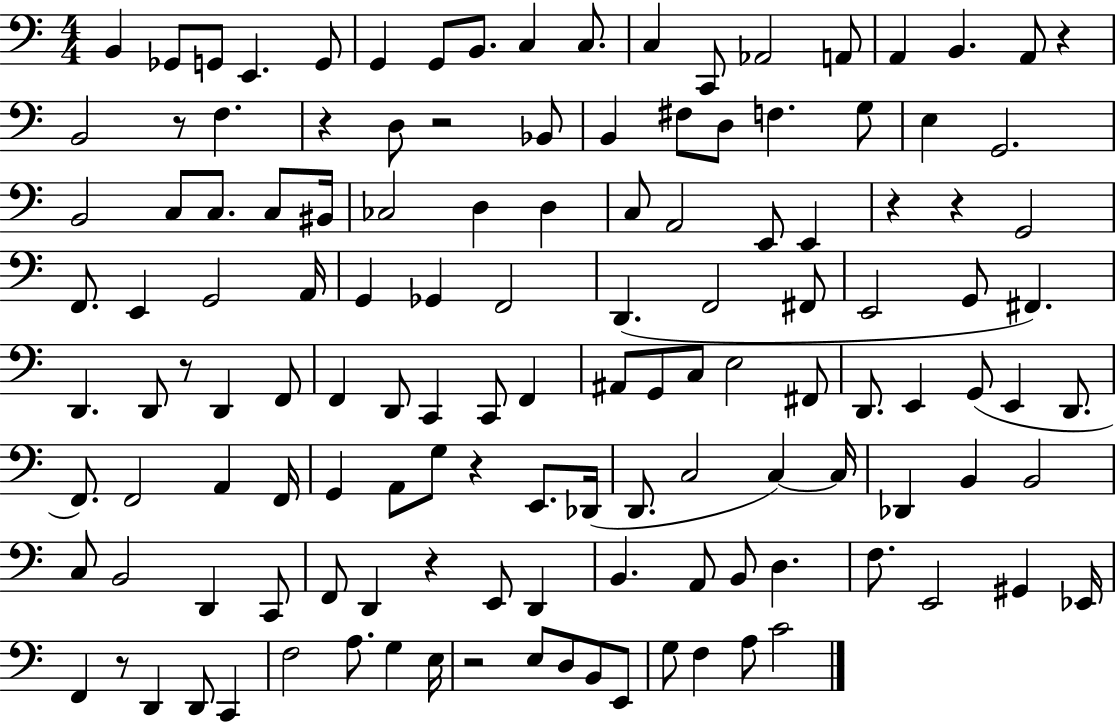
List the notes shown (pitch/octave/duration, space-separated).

B2/q Gb2/e G2/e E2/q. G2/e G2/q G2/e B2/e. C3/q C3/e. C3/q C2/e Ab2/h A2/e A2/q B2/q. A2/e R/q B2/h R/e F3/q. R/q D3/e R/h Bb2/e B2/q F#3/e D3/e F3/q. G3/e E3/q G2/h. B2/h C3/e C3/e. C3/e B#2/s Cb3/h D3/q D3/q C3/e A2/h E2/e E2/q R/q R/q G2/h F2/e. E2/q G2/h A2/s G2/q Gb2/q F2/h D2/q. F2/h F#2/e E2/h G2/e F#2/q. D2/q. D2/e R/e D2/q F2/e F2/q D2/e C2/q C2/e F2/q A#2/e G2/e C3/e E3/h F#2/e D2/e. E2/q G2/e E2/q D2/e. F2/e. F2/h A2/q F2/s G2/q A2/e G3/e R/q E2/e. Db2/s D2/e. C3/h C3/q C3/s Db2/q B2/q B2/h C3/e B2/h D2/q C2/e F2/e D2/q R/q E2/e D2/q B2/q. A2/e B2/e D3/q. F3/e. E2/h G#2/q Eb2/s F2/q R/e D2/q D2/e C2/q F3/h A3/e. G3/q E3/s R/h E3/e D3/e B2/e E2/e G3/e F3/q A3/e C4/h